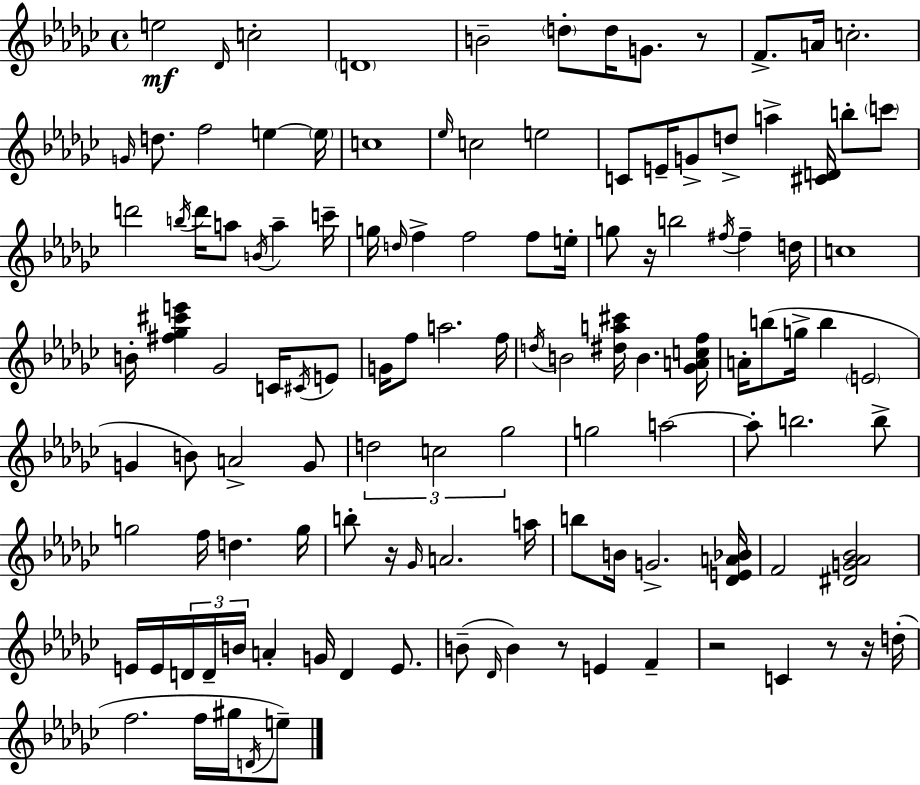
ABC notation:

X:1
T:
M:C
L:1/8
K:Ebm
!mf!=e4 {D/2} .=c4 | =D8 | !tenuto!=B4 .=d =d/2 =G3/2 z | !accent!F3/2 =A/2 .=c6 |
{=G/2} =d3/2 f4 =e2- =e/2 | =c8 | {e/2} =c4 =e4 | =C !tenuto!=E/2 !accent!=G !accent!=d !accent!=a2 [^C=D]/2 .=b =c' |
=d'4 {/=b/2} =d'/2 =a {/=B/2} !tenuto!=a2 !tenuto!=c'/2 | =g/2 {=d/2} !accent!f2 f4 f .=e/2 | =g z/2 =b4 {/^f/2} !tenuto!^f2 =d/2 | =c8 |
.=B/2 [^fg^c'=e']2 G4 =C/2 {/^C/2} =E | =G/2 f =a6 f/2 | {/=d/2} =B4 [^d=a^c']/2 =B3 [G=A=cf]/2 | .=A/2 (=b !accent!=g/2 =b2 =E4 |
=G2 =B) !accent!=A4 =G | (3=d4 =c4 g4 | =g4 =a4- | .=a =b6 !accent!=b |
=g4 f/2 =d3 =g/2 | .=b z/2 {G/2} =A6 =a/2 | =b =B/2 !accent!=G6 [D=E=A_B]/2 | F4 [^D=GAB]4 |
=E/2 =E/2 (3=D/2 !tenuto!=D/2 =B/2 .=A2 =G/2 =D2 =E3/2 | (!tenuto!=B {D/2} =B2) z =E2 !tenuto!F2 | z4 =C2 z z/2 (.=d/2 | f6 f/2 ^g/2 {/=D/2} !tenuto!=e) |]